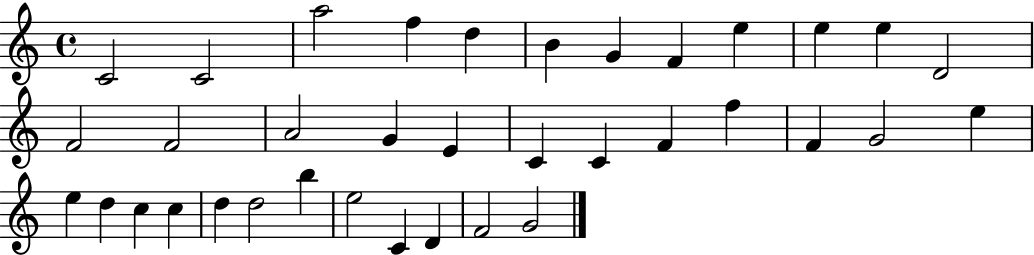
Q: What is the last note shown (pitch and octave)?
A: G4